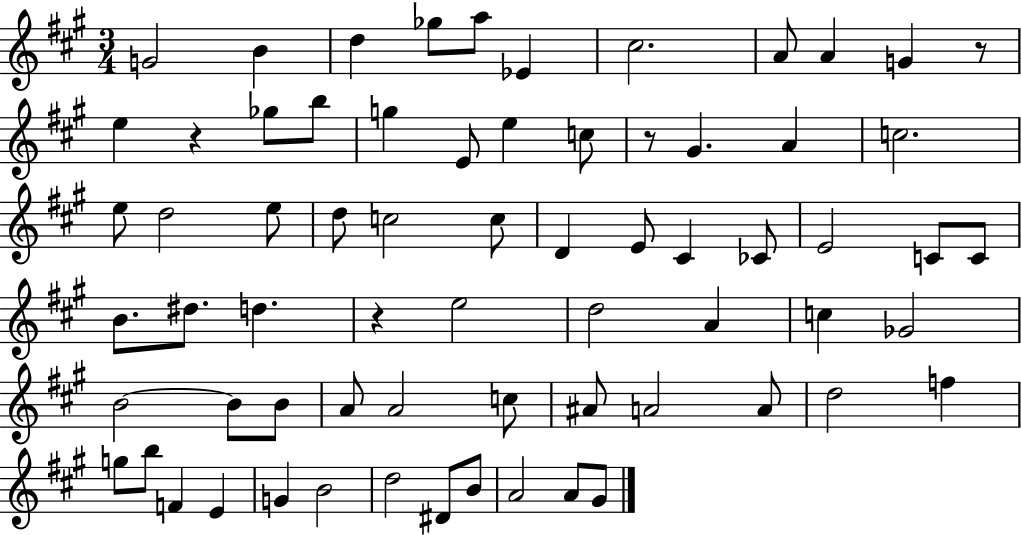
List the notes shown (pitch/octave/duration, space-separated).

G4/h B4/q D5/q Gb5/e A5/e Eb4/q C#5/h. A4/e A4/q G4/q R/e E5/q R/q Gb5/e B5/e G5/q E4/e E5/q C5/e R/e G#4/q. A4/q C5/h. E5/e D5/h E5/e D5/e C5/h C5/e D4/q E4/e C#4/q Cb4/e E4/h C4/e C4/e B4/e. D#5/e. D5/q. R/q E5/h D5/h A4/q C5/q Gb4/h B4/h B4/e B4/e A4/e A4/h C5/e A#4/e A4/h A4/e D5/h F5/q G5/e B5/e F4/q E4/q G4/q B4/h D5/h D#4/e B4/e A4/h A4/e G#4/e